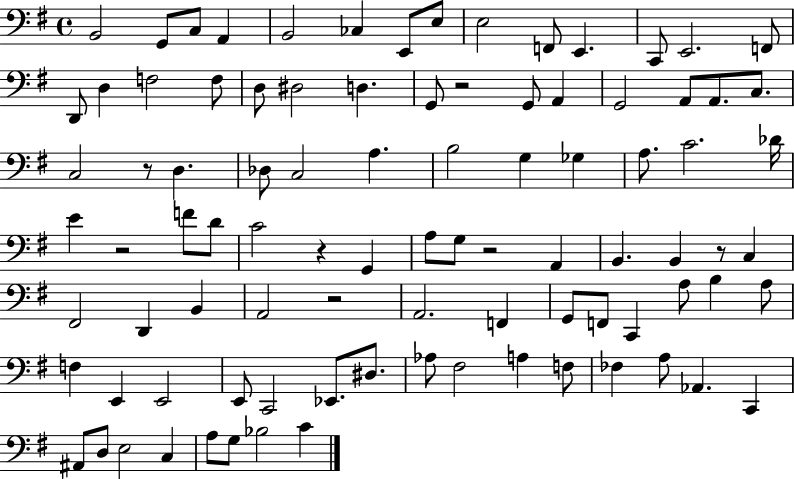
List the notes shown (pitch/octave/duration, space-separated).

B2/h G2/e C3/e A2/q B2/h Cb3/q E2/e E3/e E3/h F2/e E2/q. C2/e E2/h. F2/e D2/e D3/q F3/h F3/e D3/e D#3/h D3/q. G2/e R/h G2/e A2/q G2/h A2/e A2/e. C3/e. C3/h R/e D3/q. Db3/e C3/h A3/q. B3/h G3/q Gb3/q A3/e. C4/h. Db4/s E4/q R/h F4/e D4/e C4/h R/q G2/q A3/e G3/e R/h A2/q B2/q. B2/q R/e C3/q F#2/h D2/q B2/q A2/h R/h A2/h. F2/q G2/e F2/e C2/q A3/e B3/q A3/e F3/q E2/q E2/h E2/e C2/h Eb2/e. D#3/e. Ab3/e F#3/h A3/q F3/e Fb3/q A3/e Ab2/q. C2/q A#2/e D3/e E3/h C3/q A3/e G3/e Bb3/h C4/q